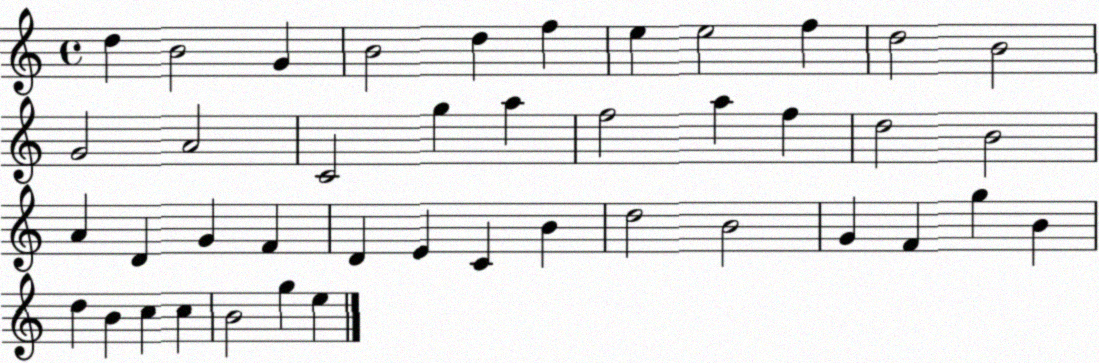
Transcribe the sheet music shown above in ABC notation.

X:1
T:
M:C
L:1/8
K:C
d2 B4 G2 | B4 d2 f2 | e2 e4 f2 | d4 B4 |
G4 A4 | C4 g2 a2 | f4 a2 f2 | d4 B4 |
A2 D2 G2 F2 | D2 E2 C2 B2 | d4 B4 | G2 F2 g2 B2 |
d2 B2 c2 c2 | B4 g2 e2 |]